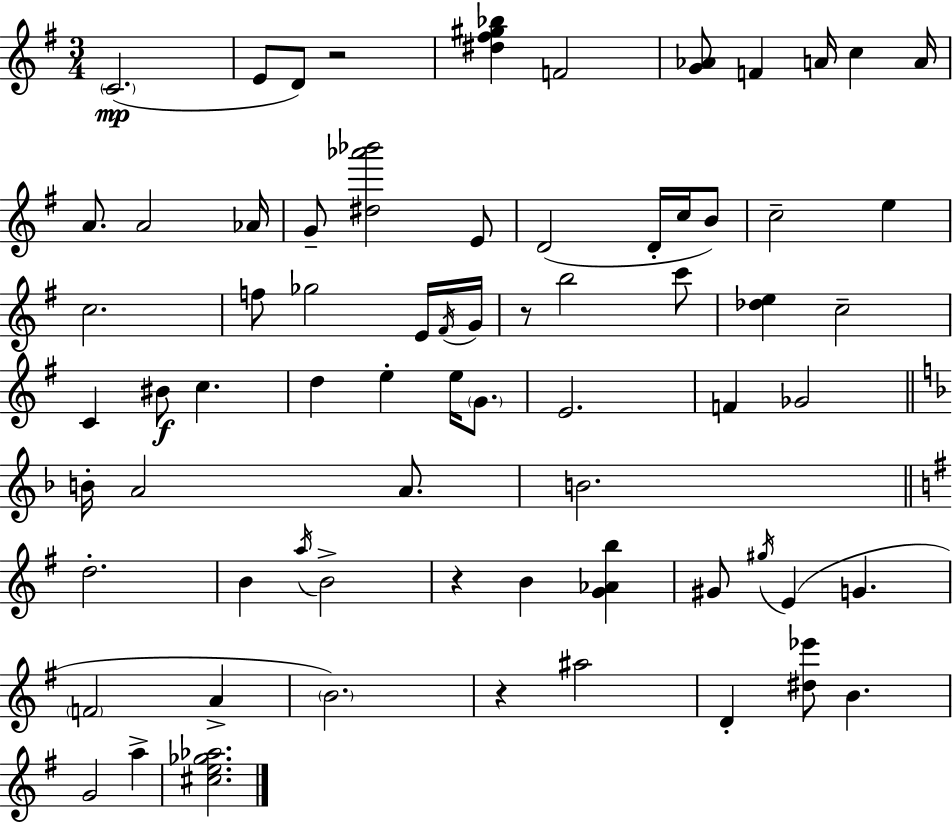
{
  \clef treble
  \numericTimeSignature
  \time 3/4
  \key e \minor
  \parenthesize c'2.(\mp | e'8 d'8) r2 | <dis'' fis'' gis'' bes''>4 f'2 | <g' aes'>8 f'4 a'16 c''4 a'16 | \break a'8. a'2 aes'16 | g'8-- <dis'' aes''' bes'''>2 e'8 | d'2( d'16-. c''16 b'8) | c''2-- e''4 | \break c''2. | f''8 ges''2 e'16 \acciaccatura { fis'16 } g'16 | r8 b''2 c'''8 | <des'' e''>4 c''2-- | \break c'4 bis'8\f c''4. | d''4 e''4-. e''16 \parenthesize g'8. | e'2. | f'4 ges'2 | \break \bar "||" \break \key f \major b'16-. a'2 a'8. | b'2. | \bar "||" \break \key e \minor d''2.-. | b'4 \acciaccatura { a''16 } b'2-> | r4 b'4 <g' aes' b''>4 | gis'8 \acciaccatura { gis''16 }( e'4 g'4. | \break \parenthesize f'2 a'4-> | \parenthesize b'2.) | r4 ais''2 | d'4-. <dis'' ees'''>8 b'4. | \break g'2 a''4-> | <cis'' e'' ges'' aes''>2. | \bar "|."
}